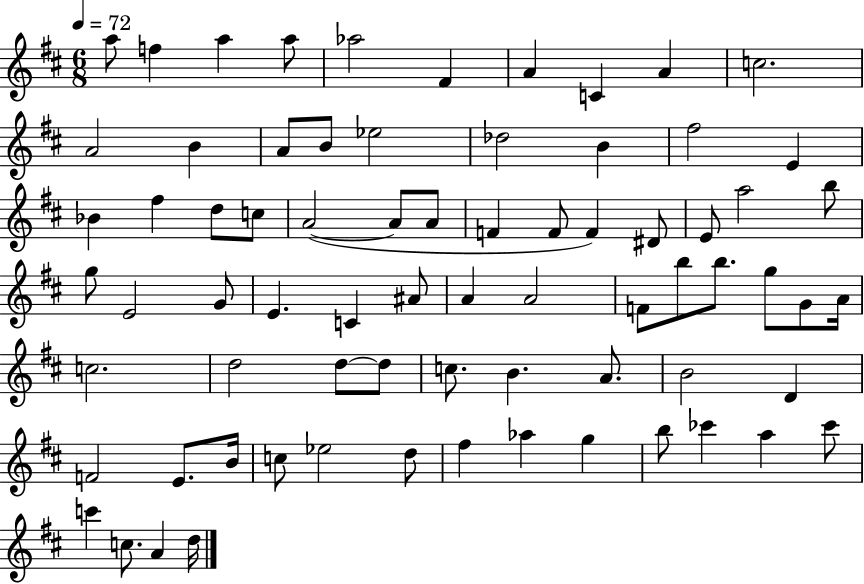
X:1
T:
M:6/8
L:1/8
Q:1/4=72
K:D
a =f2 a2 a | _a4 F2 | A2 =C2 A2 | =c6 |
A4 B2 | A B _e4 | _d4 B2 | f4 E2 |
_B2 f2 d =c | (A4- A A | =F2 =F =F2) ^D | E a4 b |
g E4 G | E3 =C2 ^A | A2 A4 | =F b b3/2 g G A/2 |
=c6 | d4 d- d | =c3/2 B3 A3/2 | B4 D2 |
=F4 E3/2 B/2 | =c _e4 d | f2 _a2 g2 | b _c'2 a2 _c' |
=c'2 =c3/2 A2 d/2 |]